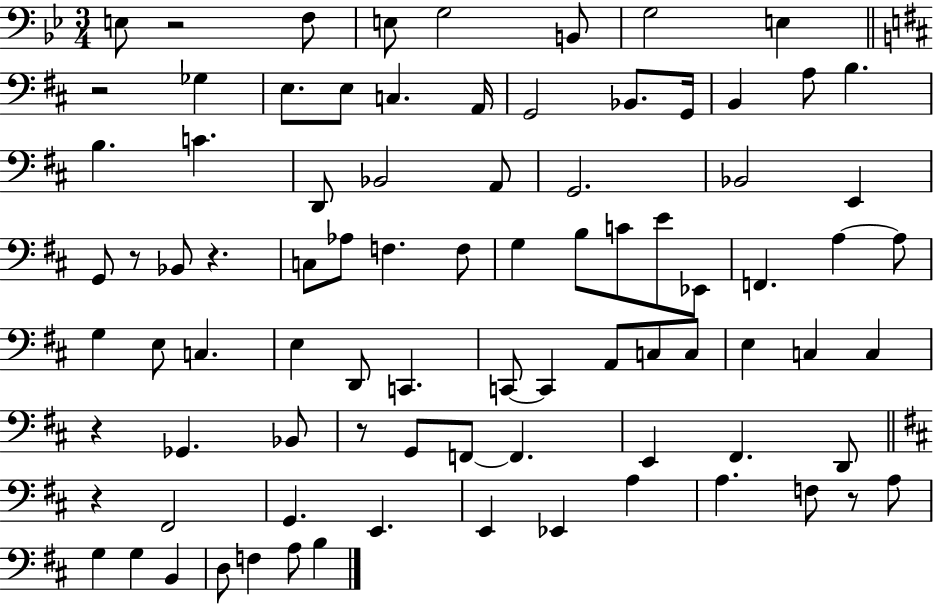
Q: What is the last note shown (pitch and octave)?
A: B3